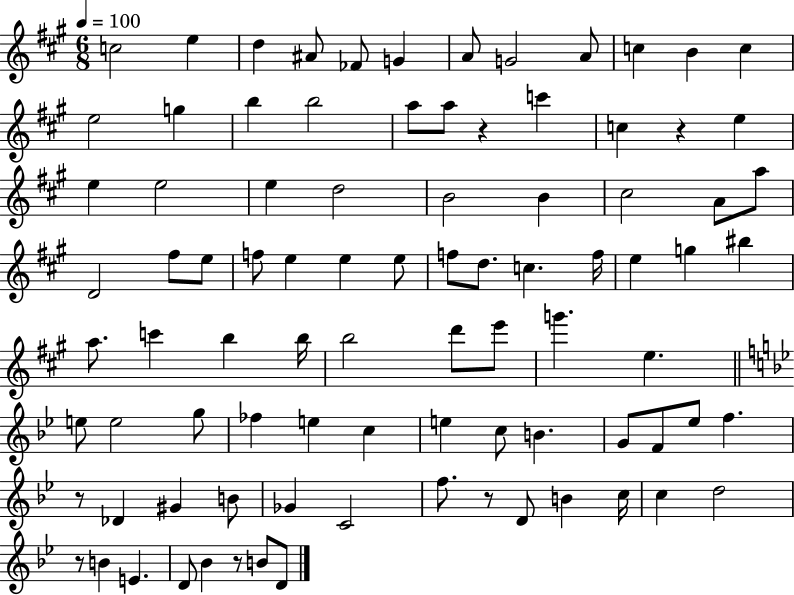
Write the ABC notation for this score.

X:1
T:
M:6/8
L:1/8
Q:1/4=100
K:A
=c4 e2 | d2 ^A _F =G2 | A =G4 A | =c2 B2 =c2 |
e4 =g2 | b2 b4 | a a z2 =c'2 | =c2 z2 e2 |
e2 e4 | e2 d4 | B4 B2 | c4 A a |
D4 f e | =f e2 e2 e | =f d3/2 =c3 =f/2 | e2 =g2 ^b2 |
a3/2 =c'2 b2 b/2 | b4 d' e' | =g'3 e3 ||
K:Bb
=e =e4 g | _f2 =e2 c2 | =e2 c =B3 | G F e f3 |
z _D2 ^G2 =B | _G2 C4 | f3/2 z D =B2 c/2 | c2 d4 |
z =B2 =E3 | D B2 z =B D |]